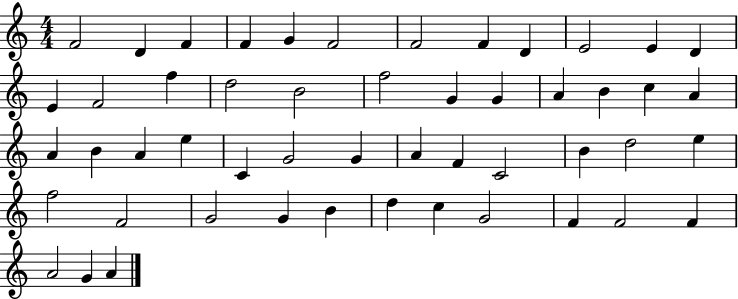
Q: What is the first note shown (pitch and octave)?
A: F4